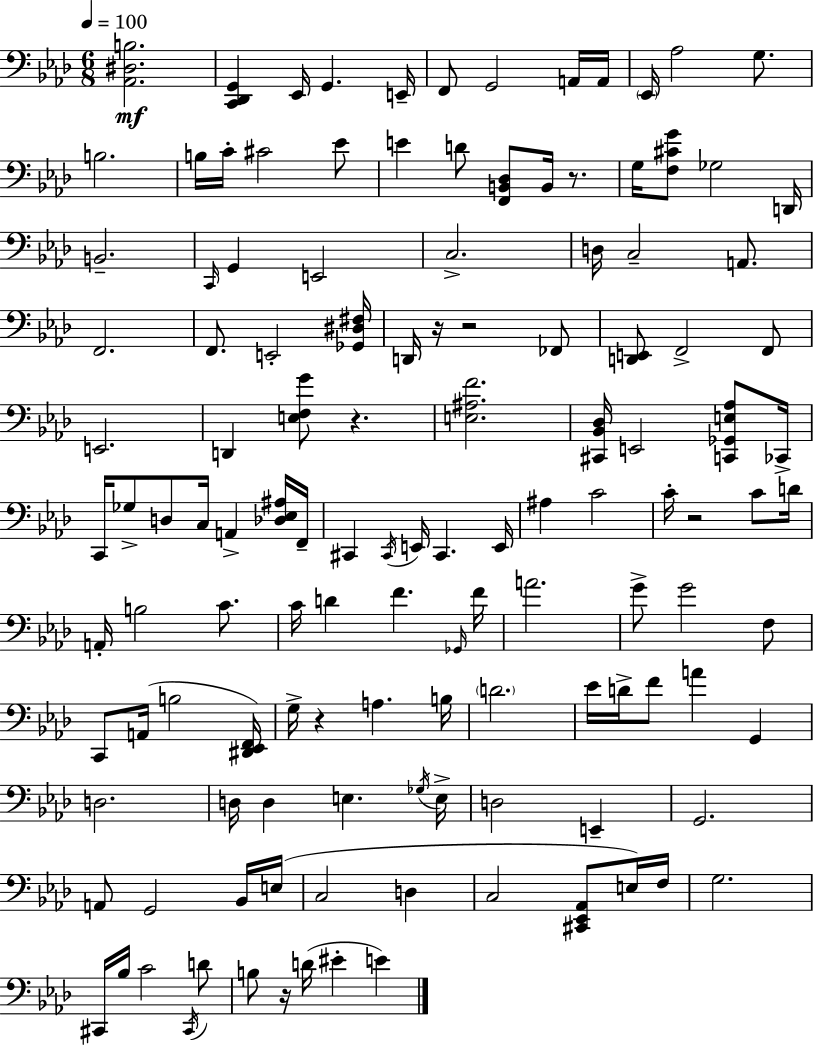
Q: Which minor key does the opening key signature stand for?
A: F minor